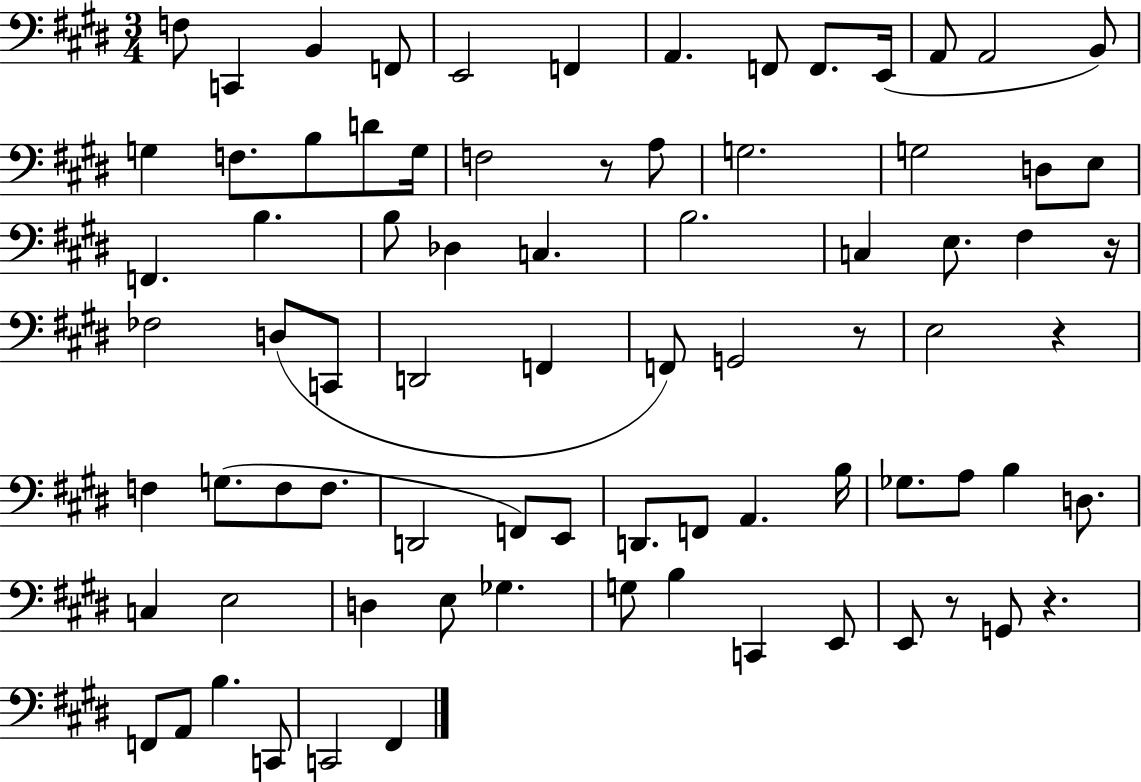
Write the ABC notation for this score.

X:1
T:
M:3/4
L:1/8
K:E clef=bass
=F, =C,,2 B,,2 =F,, | E,,4 =F,,2 | A,,3 =F,, =F,,3/2 (E,,/2 | A,, A,,4 B,,) |
=G,2 =F,3/2 B, =D =G,/2 | =F,4 z A, | =G,6 | =G,4 =D, E, |
=F,,3 B,3 | B, _D,2 =C,3 | B,6 | =C,2 E,3/2 F,2 z/2 |
_F,4 (=D, =C,, | =D,,4 =F,,2 | =F,,) =G,,4 z | E,4 z2 |
=F,2 (=G,3/2 =F, =F,3/2 | =D,,4 =F,,) E,, | =D,,3/2 =F,, A,,3 B,/2 | _G,3/2 A, B,2 =D,3/2 |
=C,2 E,4 | =D,2 E, _G,3 | =G, B,2 =C,,2 E,, | E,, z =G,, z3 |
=F,, A,, B,3 =C,, | =C,,4 F,,2 |]